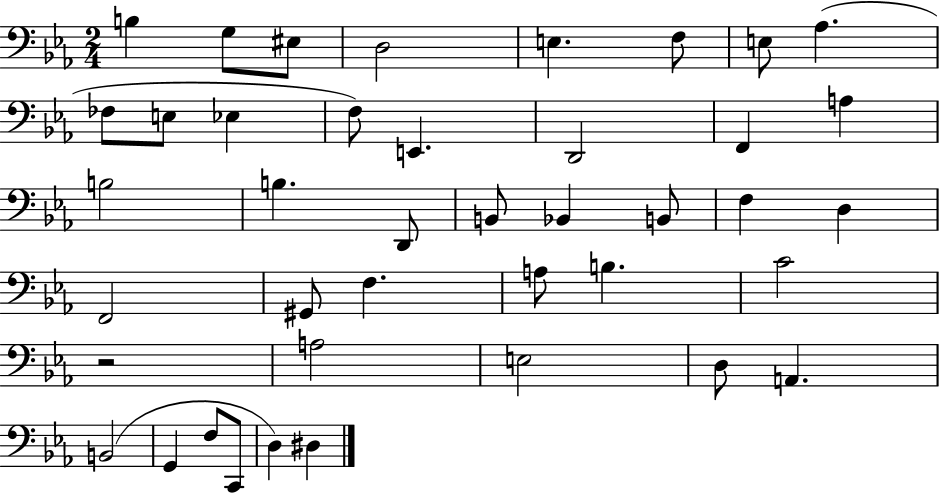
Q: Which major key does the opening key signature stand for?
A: Eb major